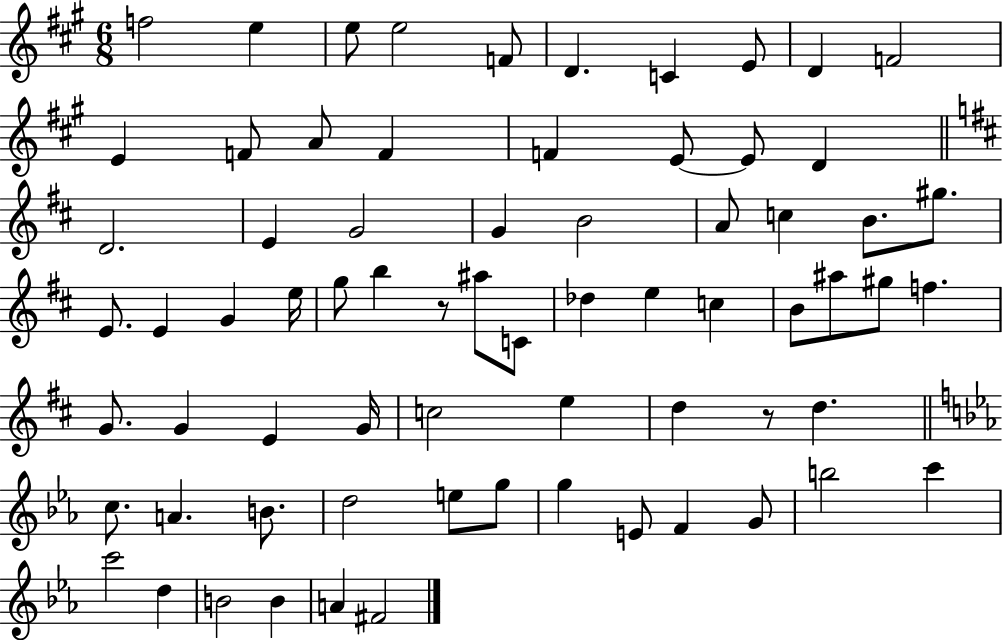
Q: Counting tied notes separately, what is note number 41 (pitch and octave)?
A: G#5